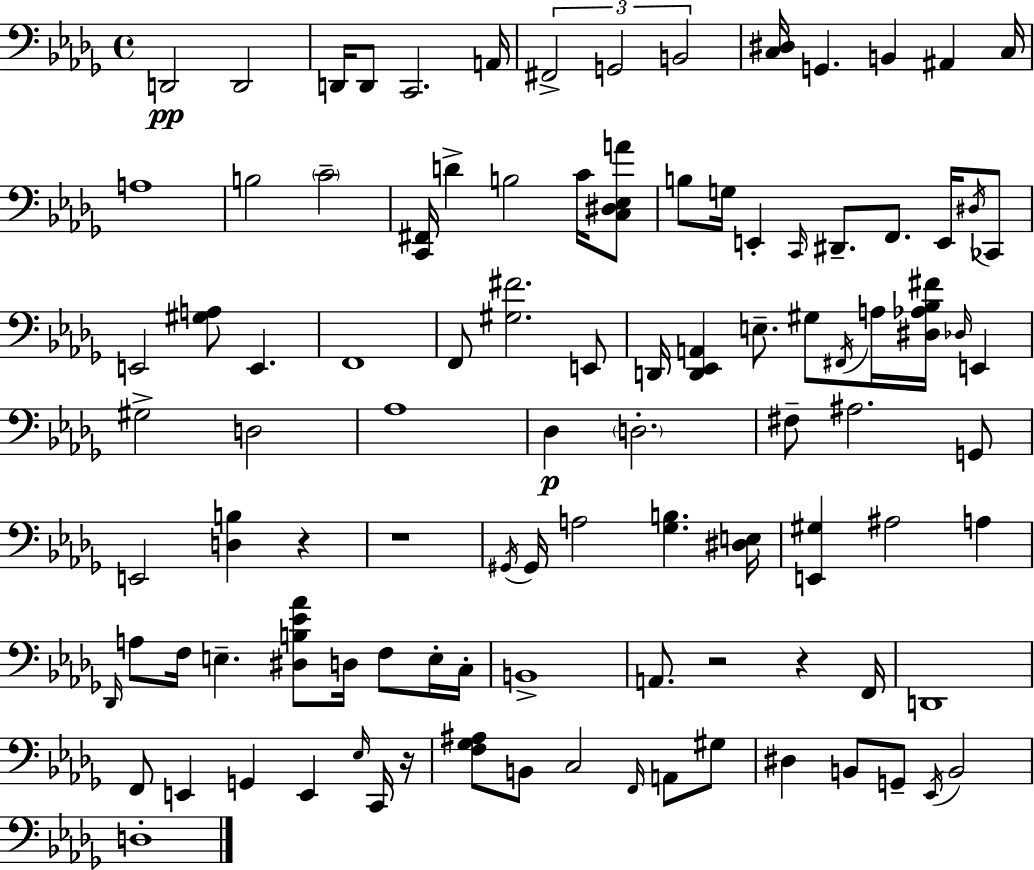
{
  \clef bass
  \time 4/4
  \defaultTimeSignature
  \key bes \minor
  d,2\pp d,2 | d,16 d,8 c,2. a,16 | \tuplet 3/2 { fis,2-> g,2 b,2 } | <c dis>16 g,4. b,4 ais,4 c16 | \break a1 | b2 \parenthesize c'2-- | <c, fis,>16 d'4-> b2 c'16 <c dis ees a'>8 | b8 g16 e,4-. \grace { c,16 } dis,8.-- f,8. e,16 \acciaccatura { dis16 } ces,8 | \break e,2 <gis a>8 e,4. | f,1 | f,8 <gis fis'>2. e,8 | d,16 <d, ees, a,>4 e8.-- gis8 \acciaccatura { fis,16 } a16 <dis aes bes fis'>16 \grace { des16 } e,4 | \break gis2-> d2 | aes1 | des4\p \parenthesize d2.-. | fis8-- ais2. g,8 | \break e,2 <d b>4 r4 | r1 | \acciaccatura { gis,16 } gis,16 a2 <ges b>4. <dis e>16 | <e, gis>4 ais2 a4 | \break \grace { des,16 } a8 f16 e4.-- <dis b ees' aes'>8 d16 f8 e16-. c16-. | b,1-> | a,8. r2 r4 f,16 | d,1 | \break f,8 e,4 g,4 e,4 \grace { ees16 } c,16 r16 | <f ges ais>8 b,8 c2 \grace { f,16 } a,8 gis8 | dis4 b,8 g,8-- \acciaccatura { ees,16 } b,2 | d1-. | \break \bar "|."
}